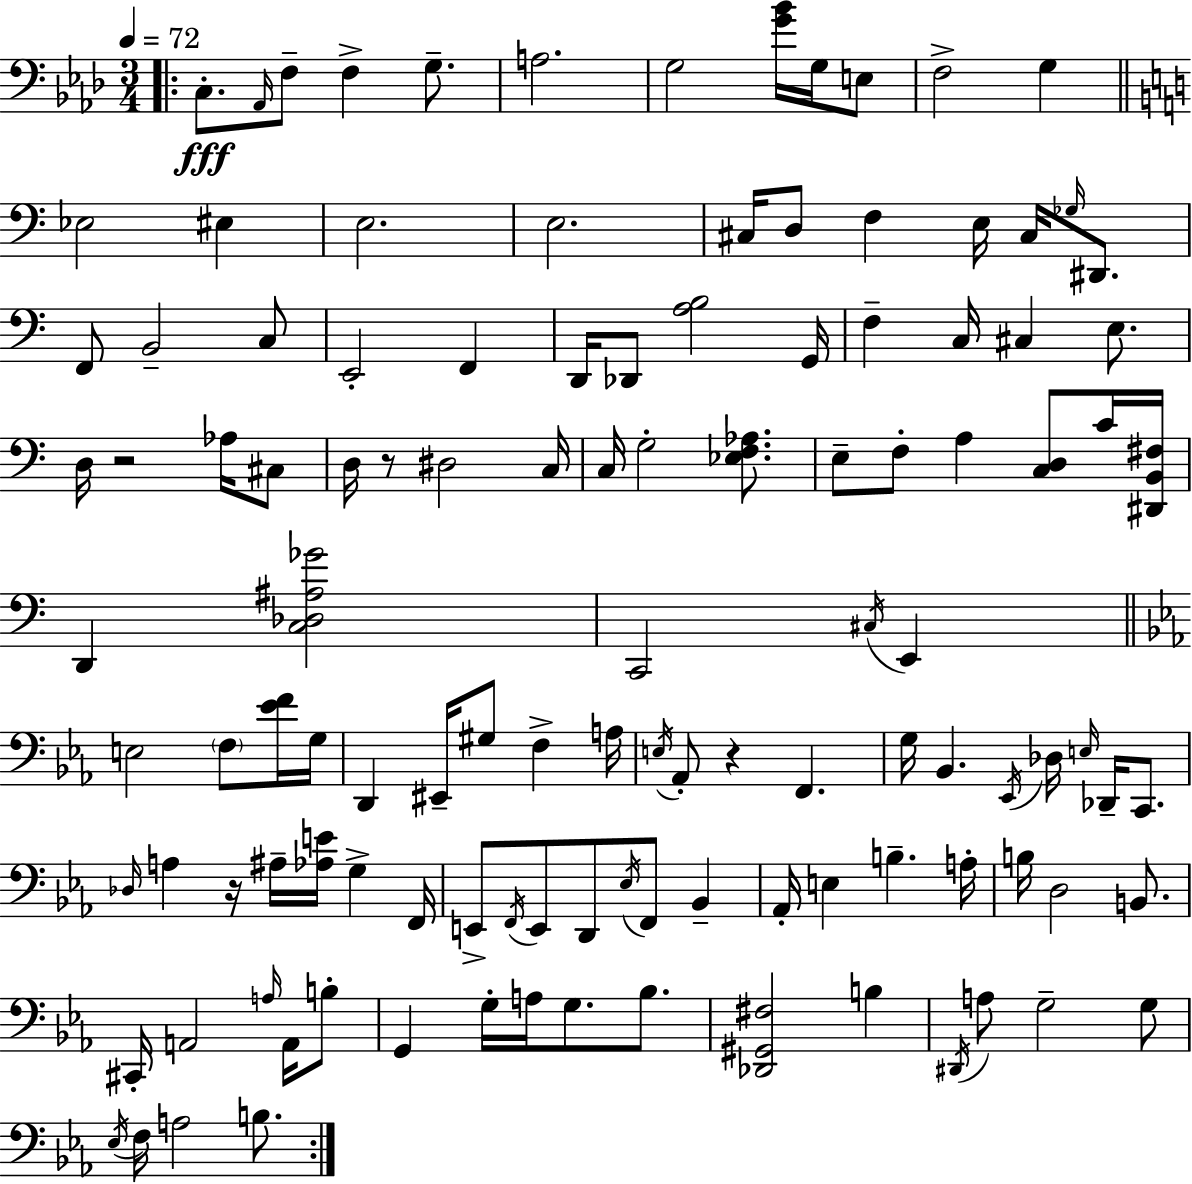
C3/e. {Ab2/s} F3/e F3/q G3/e. A3/h. G3/h [G4,Bb4]/s G3/s E3/e F3/h G3/q Eb3/h E#3/q E3/h. E3/h. C#3/s D3/e F3/q E3/s C#3/s {Gb3/s} D#2/e. F2/e B2/h C3/e E2/h F2/q D2/s Db2/e [A3,B3]/h G2/s F3/q C3/s C#3/q E3/e. D3/s R/h Ab3/s C#3/e D3/s R/e D#3/h C3/s C3/s G3/h [Eb3,F3,Ab3]/e. E3/e F3/e A3/q [C3,D3]/e C4/s [D#2,B2,F#3]/s D2/q [C3,Db3,A#3,Gb4]/h C2/h {C#3/s} E2/q E3/h F3/e [Eb4,F4]/s G3/s D2/q E#2/s G#3/e F3/q A3/s {E3/s} Ab2/e R/q F2/q. G3/s Bb2/q. {Eb2/s} Db3/s {E3/s} Db2/s C2/e. {Db3/s} A3/q R/s A#3/s [Ab3,E4]/s G3/q F2/s E2/e {F2/s} E2/e D2/e {Eb3/s} F2/e Bb2/q Ab2/s E3/q B3/q. A3/s B3/s D3/h B2/e. C#2/s A2/h {A3/s} A2/s B3/e G2/q G3/s A3/s G3/e. Bb3/e. [Db2,G#2,F#3]/h B3/q {D#2/s} A3/e G3/h G3/e {Eb3/s} F3/s A3/h B3/e.